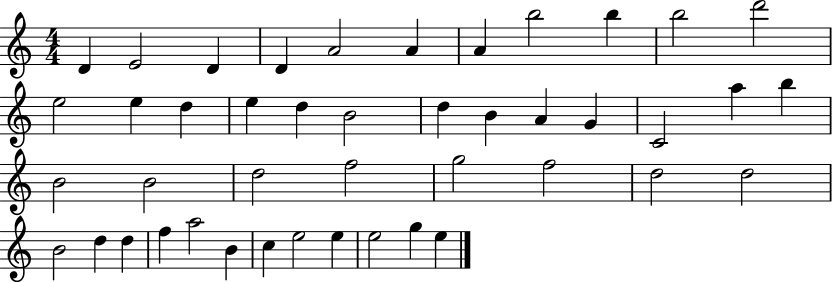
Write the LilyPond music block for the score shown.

{
  \clef treble
  \numericTimeSignature
  \time 4/4
  \key c \major
  d'4 e'2 d'4 | d'4 a'2 a'4 | a'4 b''2 b''4 | b''2 d'''2 | \break e''2 e''4 d''4 | e''4 d''4 b'2 | d''4 b'4 a'4 g'4 | c'2 a''4 b''4 | \break b'2 b'2 | d''2 f''2 | g''2 f''2 | d''2 d''2 | \break b'2 d''4 d''4 | f''4 a''2 b'4 | c''4 e''2 e''4 | e''2 g''4 e''4 | \break \bar "|."
}